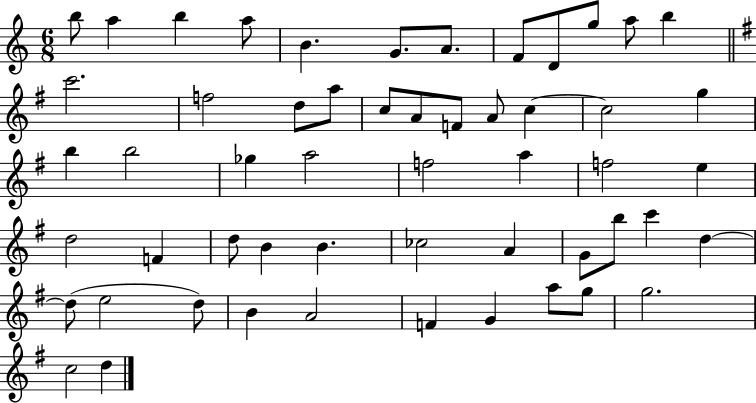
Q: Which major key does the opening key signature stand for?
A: C major